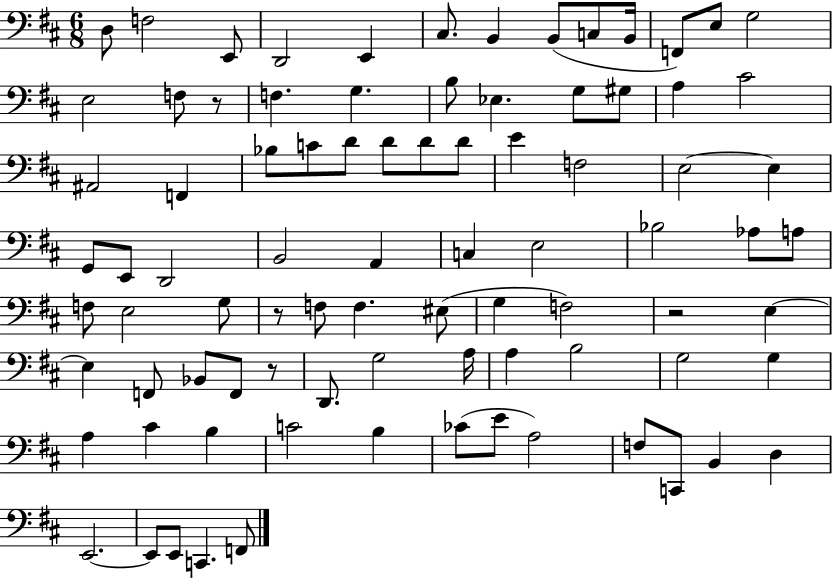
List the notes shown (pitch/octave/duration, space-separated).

D3/e F3/h E2/e D2/h E2/q C#3/e. B2/q B2/e C3/e B2/s F2/e E3/e G3/h E3/h F3/e R/e F3/q. G3/q. B3/e Eb3/q. G3/e G#3/e A3/q C#4/h A#2/h F2/q Bb3/e C4/e D4/e D4/e D4/e D4/e E4/q F3/h E3/h E3/q G2/e E2/e D2/h B2/h A2/q C3/q E3/h Bb3/h Ab3/e A3/e F3/e E3/h G3/e R/e F3/e F3/q. E#3/e G3/q F3/h R/h E3/q E3/q F2/e Bb2/e F2/e R/e D2/e. G3/h A3/s A3/q B3/h G3/h G3/q A3/q C#4/q B3/q C4/h B3/q Cb4/e E4/e A3/h F3/e C2/e B2/q D3/q E2/h. E2/e E2/e C2/q. F2/e